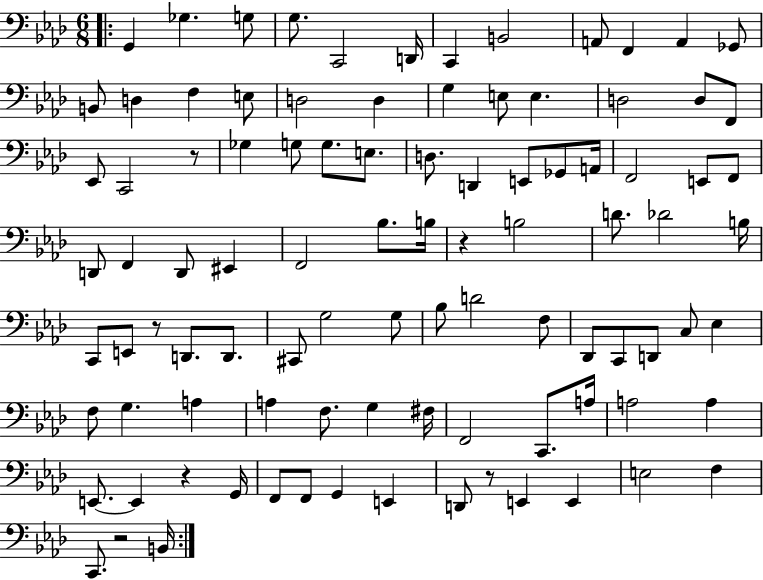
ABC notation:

X:1
T:
M:6/8
L:1/8
K:Ab clef=bass
|: G,,2 _G,3 =G, | G,3/2 C,,4 =D,,/2 | C,,2 =B,,4 | =A,, F,,2 =A,,2 _G,, |
=B,, =D,2 F,2 =E, | =D,4 =D,2 | G,2 =E, =E,3 | =D,4 =D, F,, |
E,, C,,4 z | _G,2 =G, =G,3/2 =E,3/2 | =D,3/2 =D,,2 =E,, _G,, =A,,/2 | F,,4 =E,, F,, |
=D,, F,,2 =D,, ^E,,2 | F,,4 B,3/2 =B,/2 | z2 =B,4 | =D3/2 _D4 =B,/2 |
C,, =E,, z =D,,3/2 =D,,3/2 | ^C,, G,4 G, | B, =D4 F, | D,, C,, =D,, C, E,2 |
F, G,3 =A,2 | =A,2 F,3/2 G,2 ^F,/2 | F,,4 C,,3/2 =A,/2 | =A,4 =A,2 |
=E,,3/2- =E,,2 z2 G,,/2 | F,, F,, G,,2 =E,,2 | =D,, z =E,,2 =E,,2 | =E,4 F,2 |
C,,3/2 z4 =B,,/2 :|